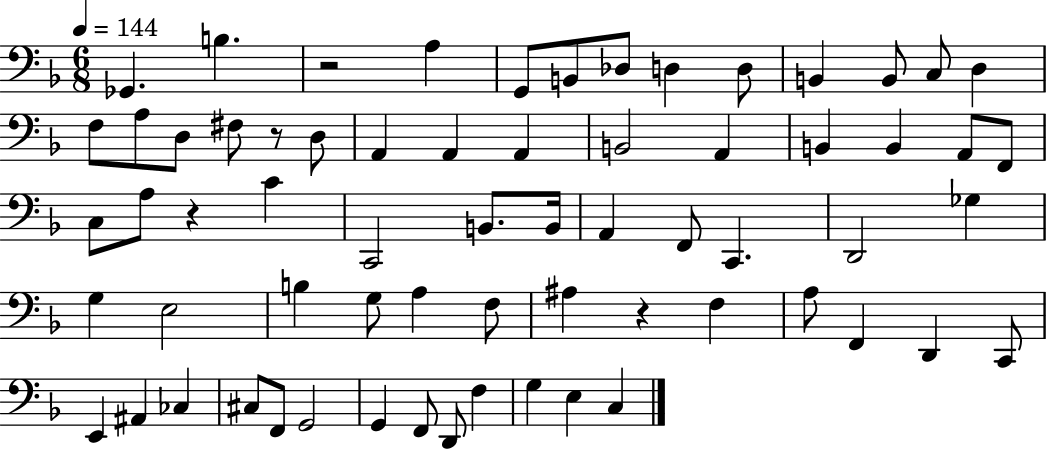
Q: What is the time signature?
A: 6/8